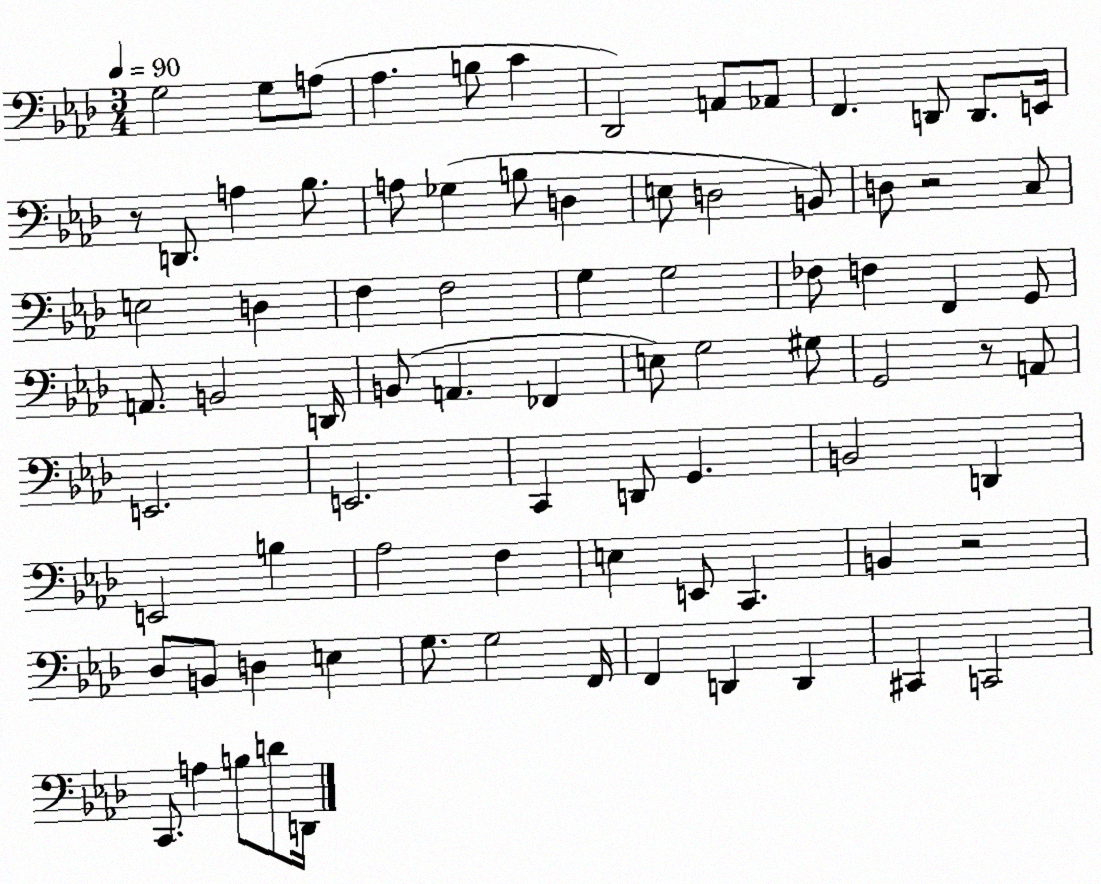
X:1
T:
M:3/4
L:1/8
Q:1/4=90
K:Ab clef=bass
G,4 G, (=A, | A,3 =B, C2 | D,,4) =A,, _A,, | F,,3 =D,, =D,,3/2 =E,,/2 |
z =D,,3/2 =A,2 B,3/2 | =A, (_G,2 =B, =D,2 | =E, =D,4 =B,,) | =D, z4 C, |
=E,4 =D,2 | F,2 F,4 | G,2 G,4 | _F, =F,2 =F,,2 G,, |
=A,,3/2 =B,,4 =D,,/2 | (=B,, =A,,3 _F,,2 | =E,) G,4 ^G, | G,,4 z =A,, |
=E,,6 | =E,,6 | C,,2 =D,, G,,3 | =B,,4 =D,,2 |
=E,,4 =B,2 | A,4 F,2 | =E,2 =E,, C,,3 | =B,,2 z4 |
D, =B,, =D,2 =E,2 | G,3/2 G,4 F,,/2 | F,,2 =D,,2 =D,,2 | ^C,,2 =C,,4 |
C,,3/2 =A,2 =B, =D =D,,/2 |]